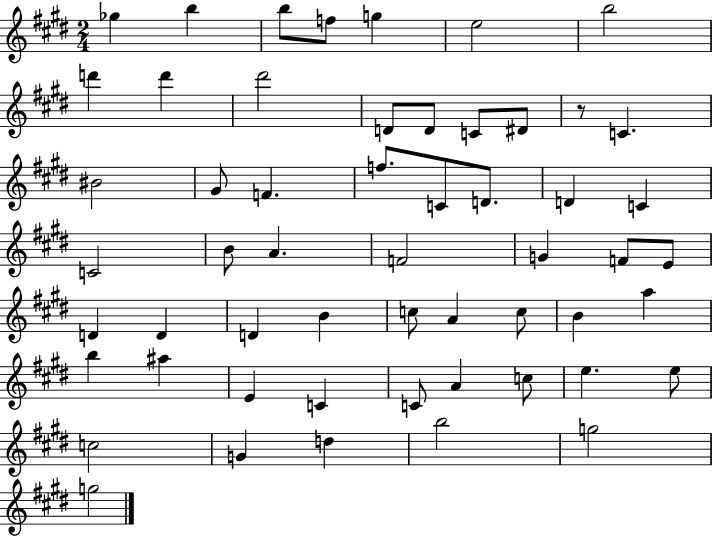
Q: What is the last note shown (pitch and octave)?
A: G5